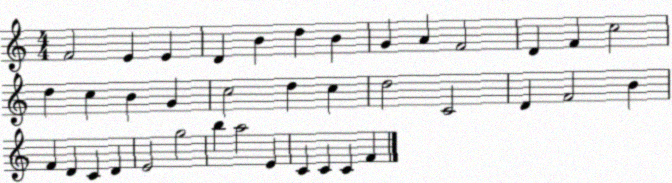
X:1
T:
M:4/4
L:1/8
K:C
F4 E2 E2 | D2 B2 d2 B2 | G2 A2 F4 | D2 F2 c4 |
d2 c2 B2 G2 | c4 d2 c2 | d4 C4 | D2 F4 B2 |
F2 D2 C2 D2 | E4 g4 | b2 a4 E2 | C2 C2 C2 F2 |]